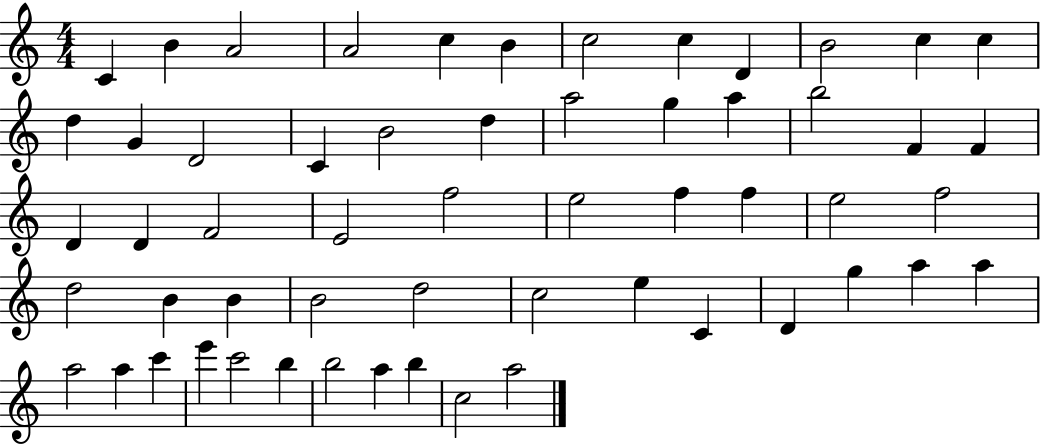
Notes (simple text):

C4/q B4/q A4/h A4/h C5/q B4/q C5/h C5/q D4/q B4/h C5/q C5/q D5/q G4/q D4/h C4/q B4/h D5/q A5/h G5/q A5/q B5/h F4/q F4/q D4/q D4/q F4/h E4/h F5/h E5/h F5/q F5/q E5/h F5/h D5/h B4/q B4/q B4/h D5/h C5/h E5/q C4/q D4/q G5/q A5/q A5/q A5/h A5/q C6/q E6/q C6/h B5/q B5/h A5/q B5/q C5/h A5/h